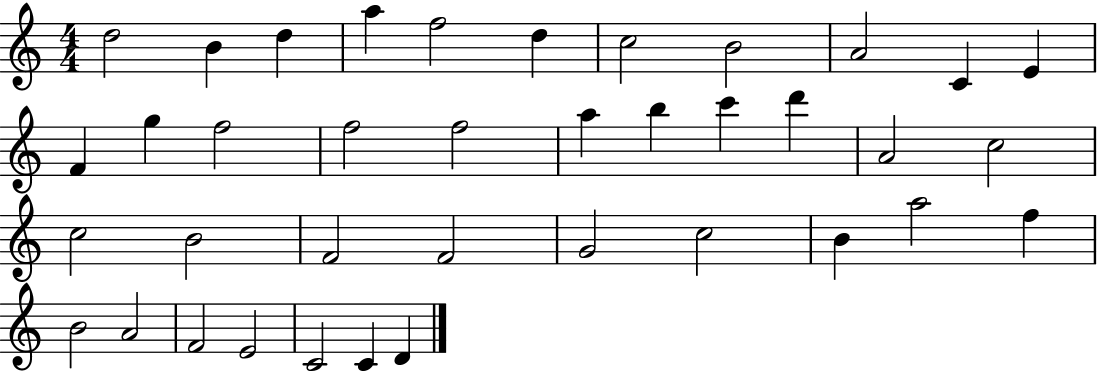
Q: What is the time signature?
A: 4/4